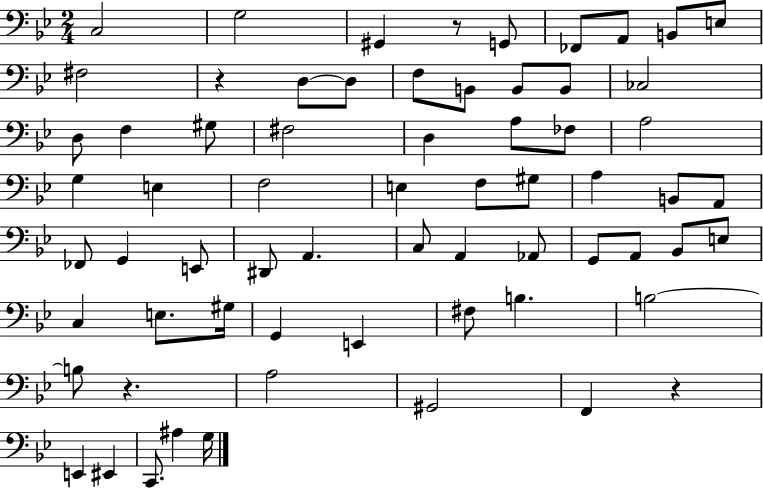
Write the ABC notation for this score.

X:1
T:
M:2/4
L:1/8
K:Bb clef=bass
C,4 | G,4 | ^G,,2 z =G,, | _F,, A,, =B,, =E, |
^F,4 | z2 D,- D, | F, =B,, =B,, =B,, | _C,4 |
D, F,2 ^G, | ^F,4 | D,2 A, _F, | A,4 |
G,2 =E,2 | F,4 | =E,2 F, ^G, | A,2 =B,, A,, |
_F,, G,,2 =E,, | ^D,, A,,3 | C, A,,2 _A,, | G,, A,, B,, =E, |
C,2 =E,3/2 ^G,/2 | G,,2 =E,,2 | ^F, =B,3 | =B,4- |
=B, z3 | A,4 | ^G,,4 | F,,2 z2 |
=E,,2 ^E,,2 | C,,3/2 ^A,2 G,/2 |]